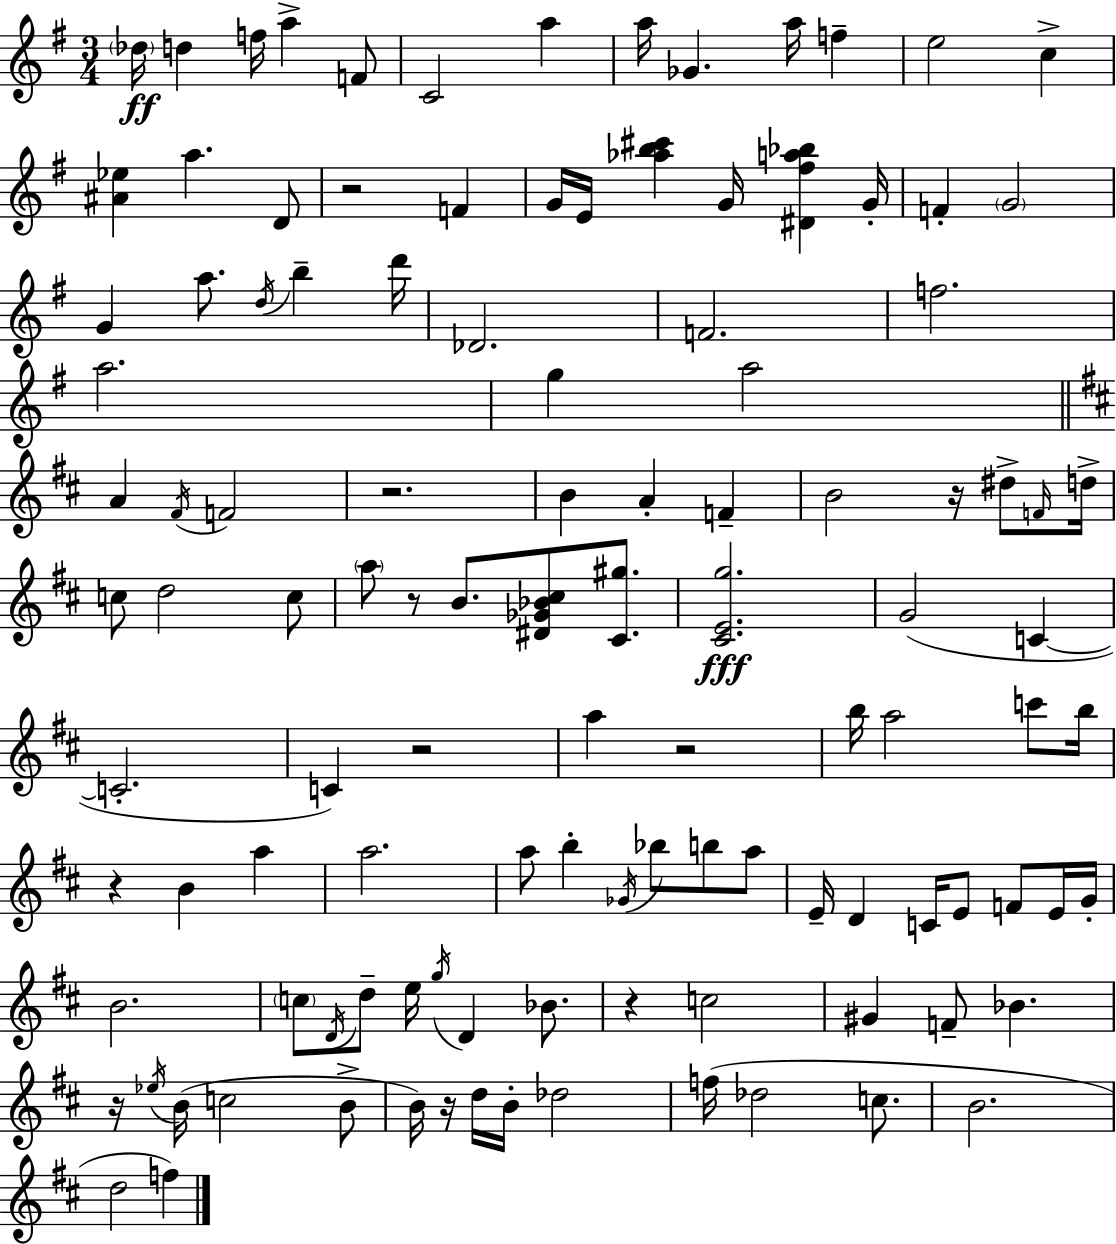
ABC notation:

X:1
T:
M:3/4
L:1/8
K:G
!ff!_d/2 =d2 =f/2 !accent!a2 =F | C4 a2 | a/2 _G3 a/2 !tenuto!=f2 | e4 !accent!c2 |
[^A_e]2 =a3 D | z4 =F2 | G/2 E/2 [_ab^c']2 G/2 [^Df=a_b]2 .G/2 | .=F2 G4 |
G2 a3/2 {/d/2} !tenuto!b2 d'/2 | _D6 | =F6 | =f6 |
a6 | g2 a4 ||
K:D
A2 {/F/2} =F4 | z6 | B2 .A2 !tenuto!=F2 | B4 z/2 !accent!^d {=F/2} !accent!=d/2 |
=c d4 =c | a z B3/2 [^D_G_Bc] [C^g]3/2 | !fff![CEg]6 | (G4 =C2- |
.=C6 | =C2) z4 | a2 z4 | b/2 a4 =c' b/2 |
z2 B2 a2 | a6 | a .b2 {/_G/2} _b =b a | !tenuto!E/2 D2 =C/2 E =F E/2 .G/2 |
B6 | =c {/D/2} !tenuto!d e/2 {/g/2} D2 _B3/2 | z2 =c4 | ^G2 !tenuto!=F _B3 |
z/2 {/_e/2} (B/2 =c4 !accent!B | B/2) z/2 d/2 .B/2 _d4 | (=f/2 _d4 =c3/2 | B6 |
d4 =f2) |]